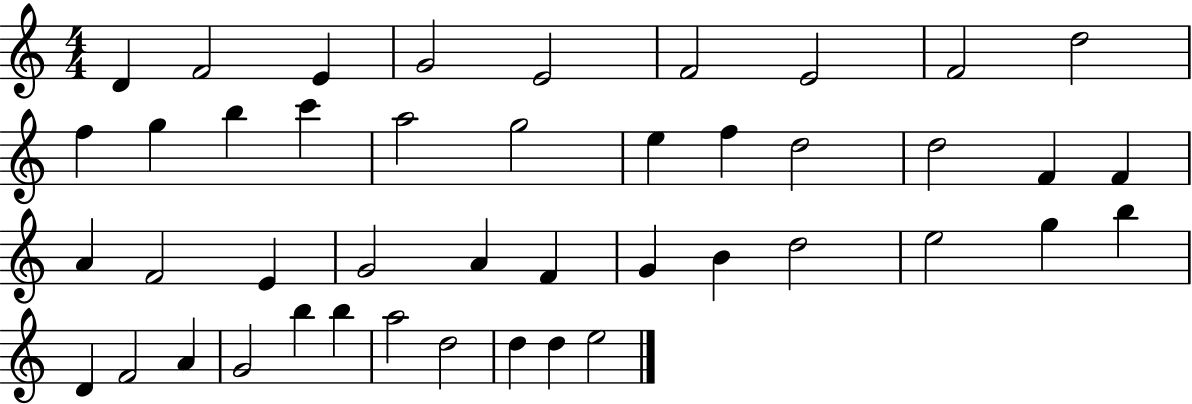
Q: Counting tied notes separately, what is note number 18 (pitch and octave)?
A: D5